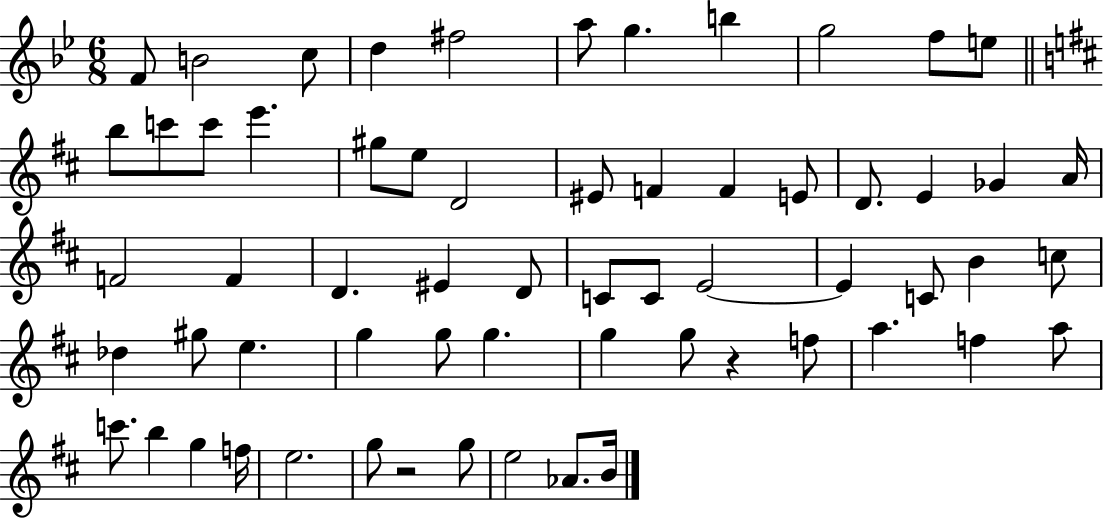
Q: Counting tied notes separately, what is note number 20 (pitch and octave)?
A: F4